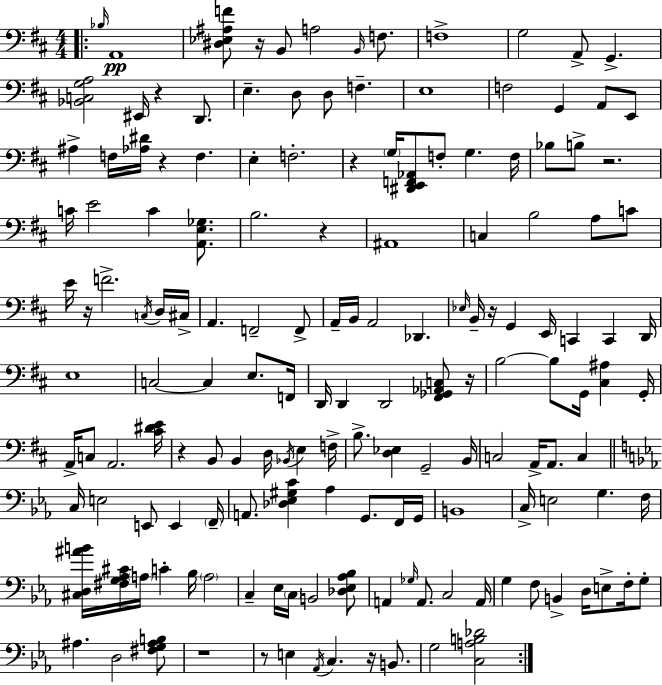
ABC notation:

X:1
T:
M:4/4
L:1/8
K:D clef=bass
|: {_B,/2} !pp!A,,8 | [^D,_E,^A,=F] z/2 B,, =A,4 {B,,/2} =F,3/2 | !accent!=F,8 | G,4 !accent!A,, !accent!G,,3 |
[_B,,=C,G,A,]4 ^E,,/2 z2 D,,3/2 | !tenuto!E,3 D, D, !tenuto!=F,3 | E,8 | =F,4 G,,2 A,, E,, |
!accent!^A,2 =F,/2 [_A,^D]/2 z2 =F,3 | .E,2 .=F,6 | z2 G,/2 [^D,,E,,=F,,_A,,] .=F, G,3 =F,/2 | _B, !accent!=B, z6 |
=C/2 E4 =C2 [A,,E,_G,]3/2 | B,6 z2 | ^A,,8 | =C,2 B,4 A, =C |
E/2 z/2 !accent!=F6 {/=C,/2} D,/2 !accent!^C,/2 | A,,3 !tenuto!=F,,4 !accent!=F,, | !tenuto!A,,/2 B,,/2 A,,4 _D,,3 | {_E,/2} !tenuto!B,,/2 z/2 G,,2 =E,,/2 =C,,2 =C,,2 D,,/2 |
E,8 | =C,4- =C,2 E,3/2 =F,,/2 | D,,/2 D,,2 D,,4 [F,,_G,,_A,,=C,] z/2 | B,4- B, G,,/2 [C,^A,]2 .G,,/2 |
!accent!A,,/2 =C, A,,6 [^C^DE]/2 | z2 B,, B,,2 D,/2 {/_B,,/2} E,2 !accent!=F,/2 | !accent!B,3/2 [D,_E,]2 !tenuto!G,,4 B,,/2 | =C,4 !accent!A,,/2 A,,3/2 =C,2 ||
K:Cm clef=bass
C,/2 =E,4 =E,, =E,,2 !tenuto!F,,/2 | =A,,3/2 [_D,E,^G,C]2 _A,2 =G,,3/2 F,,/2 =G,,/2 | =B,,8 | !accent!C,/2 =E,4 G,3 F,/2 |
[^C,D,^A=B]/2 [^F,G,_A,^C]/2 =A,/2 .=C2 _B,/2 =A,4 | !tenuto!C,2 E,/2 C,/2 =B,,4 [_D,E,A,_B,] | =A,,2 {_G,/2} =A,,3/2 C,4 =A,,/2 | G,2 F, !accent!=B,,2 D,/2 !accent!=E, .F,/2 .G, |
^A,3 D,4 [^F,G,^A,=B,] | z8 | z =E,2 {/A,,/2} C,3 z/2 =B,,3/2 | G,4 [C,=A,=B,_D]4 :|